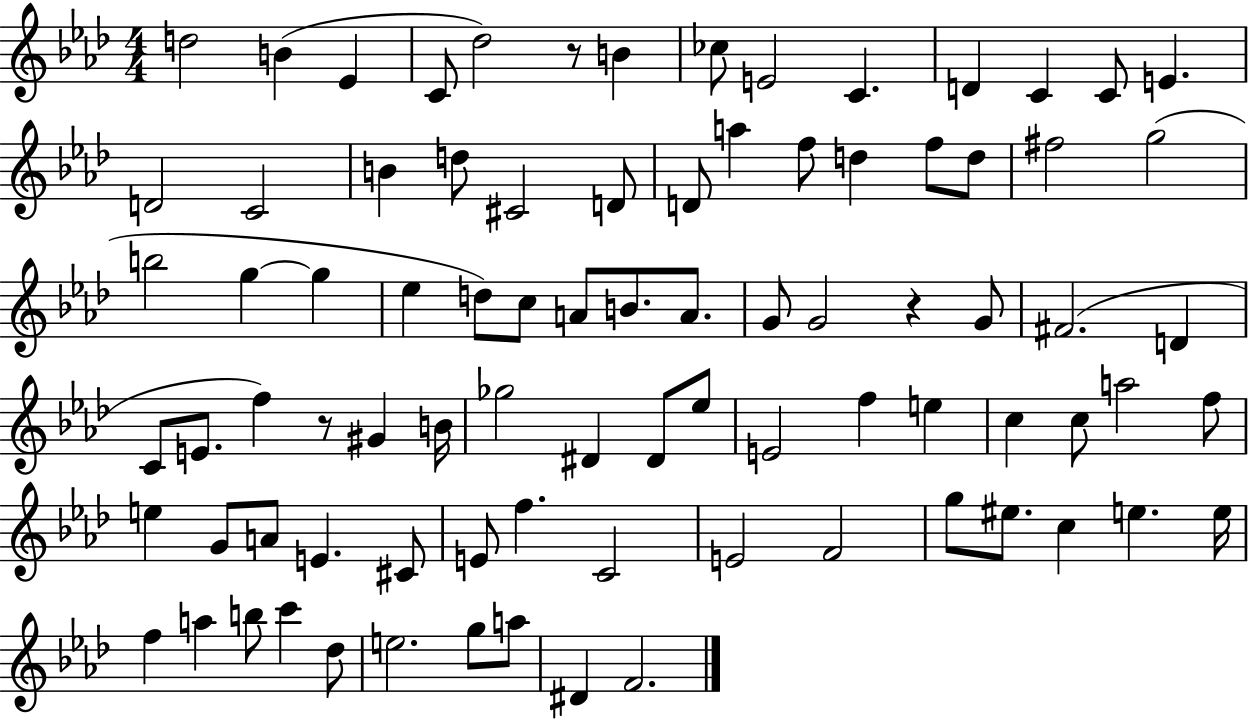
{
  \clef treble
  \numericTimeSignature
  \time 4/4
  \key aes \major
  d''2 b'4( ees'4 | c'8 des''2) r8 b'4 | ces''8 e'2 c'4. | d'4 c'4 c'8 e'4. | \break d'2 c'2 | b'4 d''8 cis'2 d'8 | d'8 a''4 f''8 d''4 f''8 d''8 | fis''2 g''2( | \break b''2 g''4~ g''4 | ees''4 d''8) c''8 a'8 b'8. a'8. | g'8 g'2 r4 g'8 | fis'2.( d'4 | \break c'8 e'8. f''4) r8 gis'4 b'16 | ges''2 dis'4 dis'8 ees''8 | e'2 f''4 e''4 | c''4 c''8 a''2 f''8 | \break e''4 g'8 a'8 e'4. cis'8 | e'8 f''4. c'2 | e'2 f'2 | g''8 eis''8. c''4 e''4. e''16 | \break f''4 a''4 b''8 c'''4 des''8 | e''2. g''8 a''8 | dis'4 f'2. | \bar "|."
}